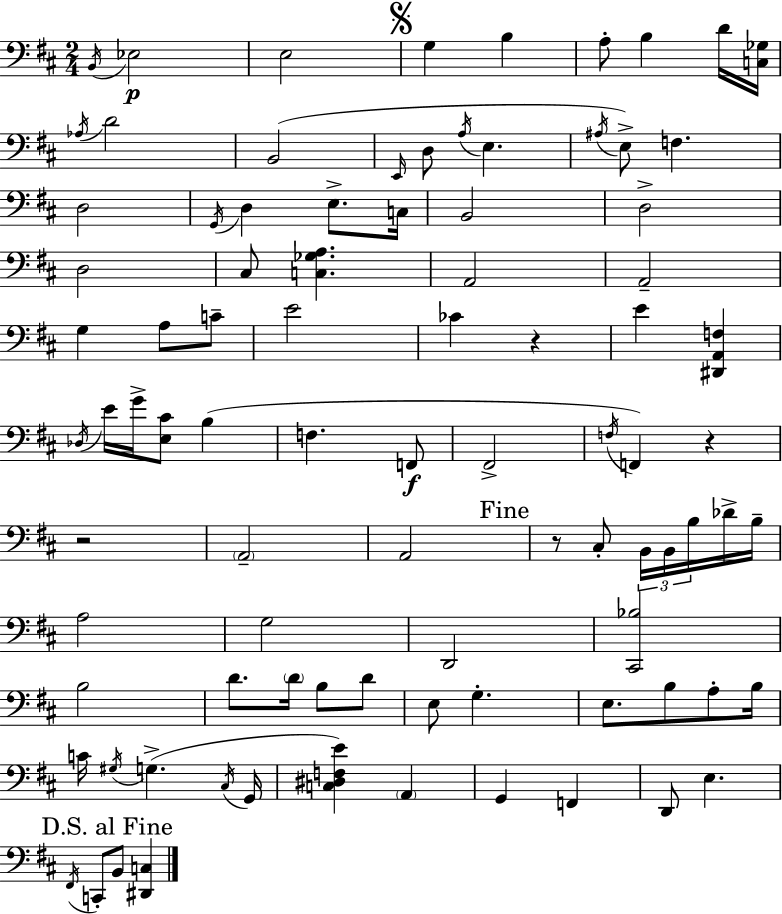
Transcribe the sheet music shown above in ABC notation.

X:1
T:
M:2/4
L:1/8
K:D clef=bass
{/B,,/2} !p!_E,4 | E,4 !segno!| G,2 B,2 | .A, B,2 D/2 [=C,_G,]/2 |
{/_A,/2} D4 | (B,,4 | {E,,/2} D, {/A,/2} E,3 | {/^A,/2} !accent!E,) =F,3 |
D,4 | {/G,,/2} D,2 !accent!E,3/2 =C,/2 | B,,4 | !accent!D,4 |
D,4 | C, [=C,_G,A,]3 | A,,4 | !tenuto!A,,4 |
G,2 A, !tenuto!=C | E4 | _C2 z2 | E2 [^D,,A,,=F,]2 |
{/_D,/2} E/2 !accent!G/2 [E,C] (B,2 | =F,3 !f!=F,, | !accent!F,,4 | {/=F,/2} =F,,2) z2 |
z4 | !tenuto!A,,4 | A,,4 "^Fine"| z .C, (3B,,/2 B,,/2 B,/2 !accent!_D/2 !tenuto!B,/2 |
A,4 | G,4 | D,,4 | [C,,_B,]4 |
B,4 | D3/2 D/2 B, D | E, .G,3 | E,3/2 B, .A, B,/2 |
=C/2 {/^G,/2} (!accent!=G,3 {/^C,/2} =G,,/2 | [=C,^D,=F,E]2) A,,2 | G,,2 =F,,2 | D,, E,3 |
{/F,,/2} .=C,, B,, [^D,,=C,]2 "^D.S. al Fine"|]